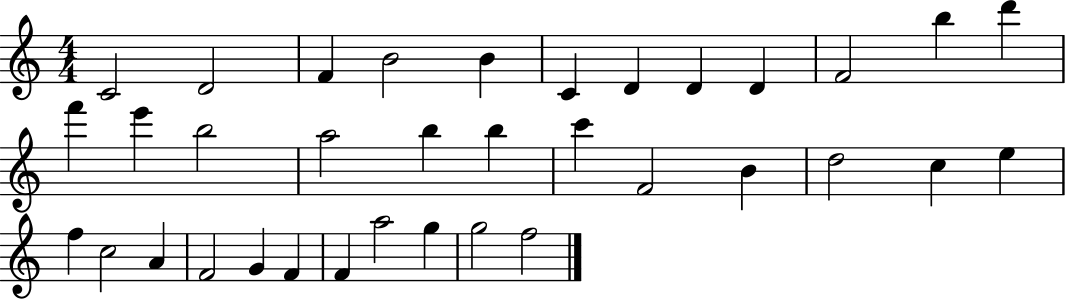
{
  \clef treble
  \numericTimeSignature
  \time 4/4
  \key c \major
  c'2 d'2 | f'4 b'2 b'4 | c'4 d'4 d'4 d'4 | f'2 b''4 d'''4 | \break f'''4 e'''4 b''2 | a''2 b''4 b''4 | c'''4 f'2 b'4 | d''2 c''4 e''4 | \break f''4 c''2 a'4 | f'2 g'4 f'4 | f'4 a''2 g''4 | g''2 f''2 | \break \bar "|."
}